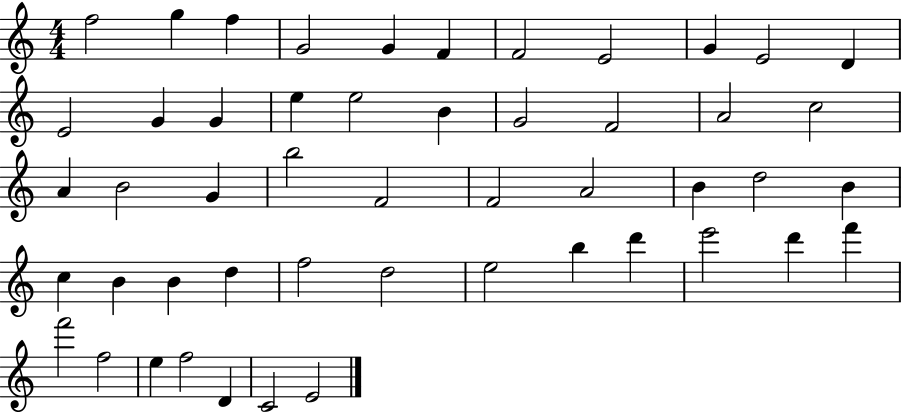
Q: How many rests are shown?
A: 0